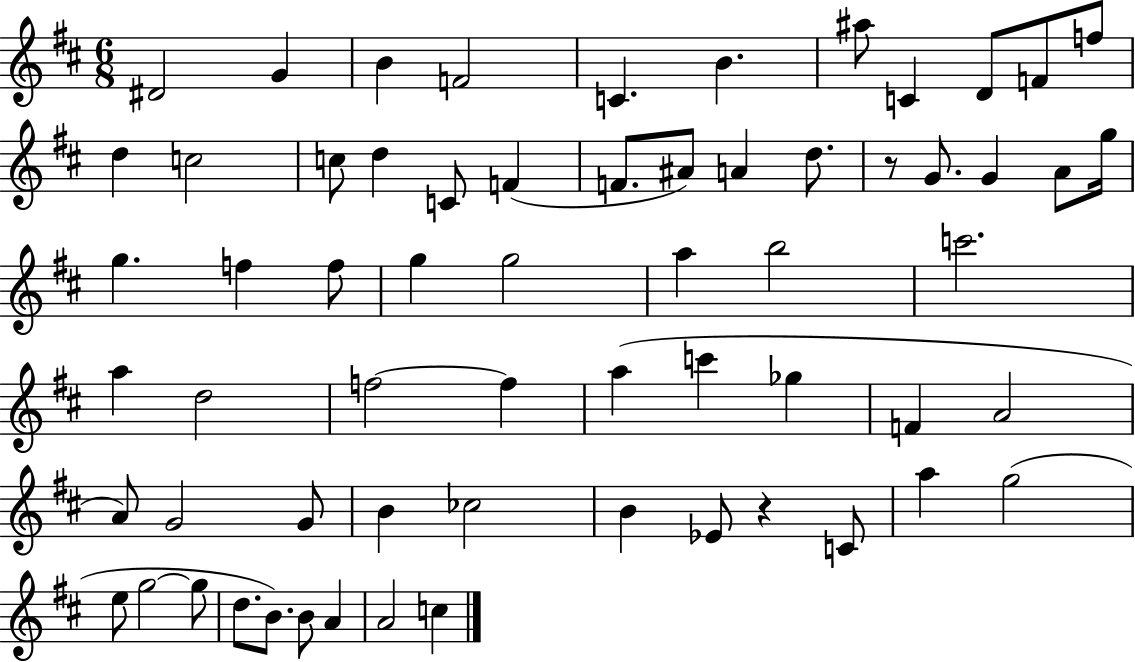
X:1
T:
M:6/8
L:1/8
K:D
^D4 G2 | B2 =F4 | =C3 B3 | ^a =C2 D =F =f |
d2 =c4 | =c d2 =C (=F2 | =F3/2 ^A) =A2 d3/2 | z G3/2 G2 A g/2 |
g3 =f2 =f | g2 g4 | a2 b4 | =c'6 |
a2 d4 | =f4- =f2 | (a2 =c'2 _g2 | =F2 A4 |
A) G4 G | B2 _c4 | B2 _E z2 =C | a2 (g4 |
e g4- g | d3/2 B3/2) B A2 | A4 =c2 |]